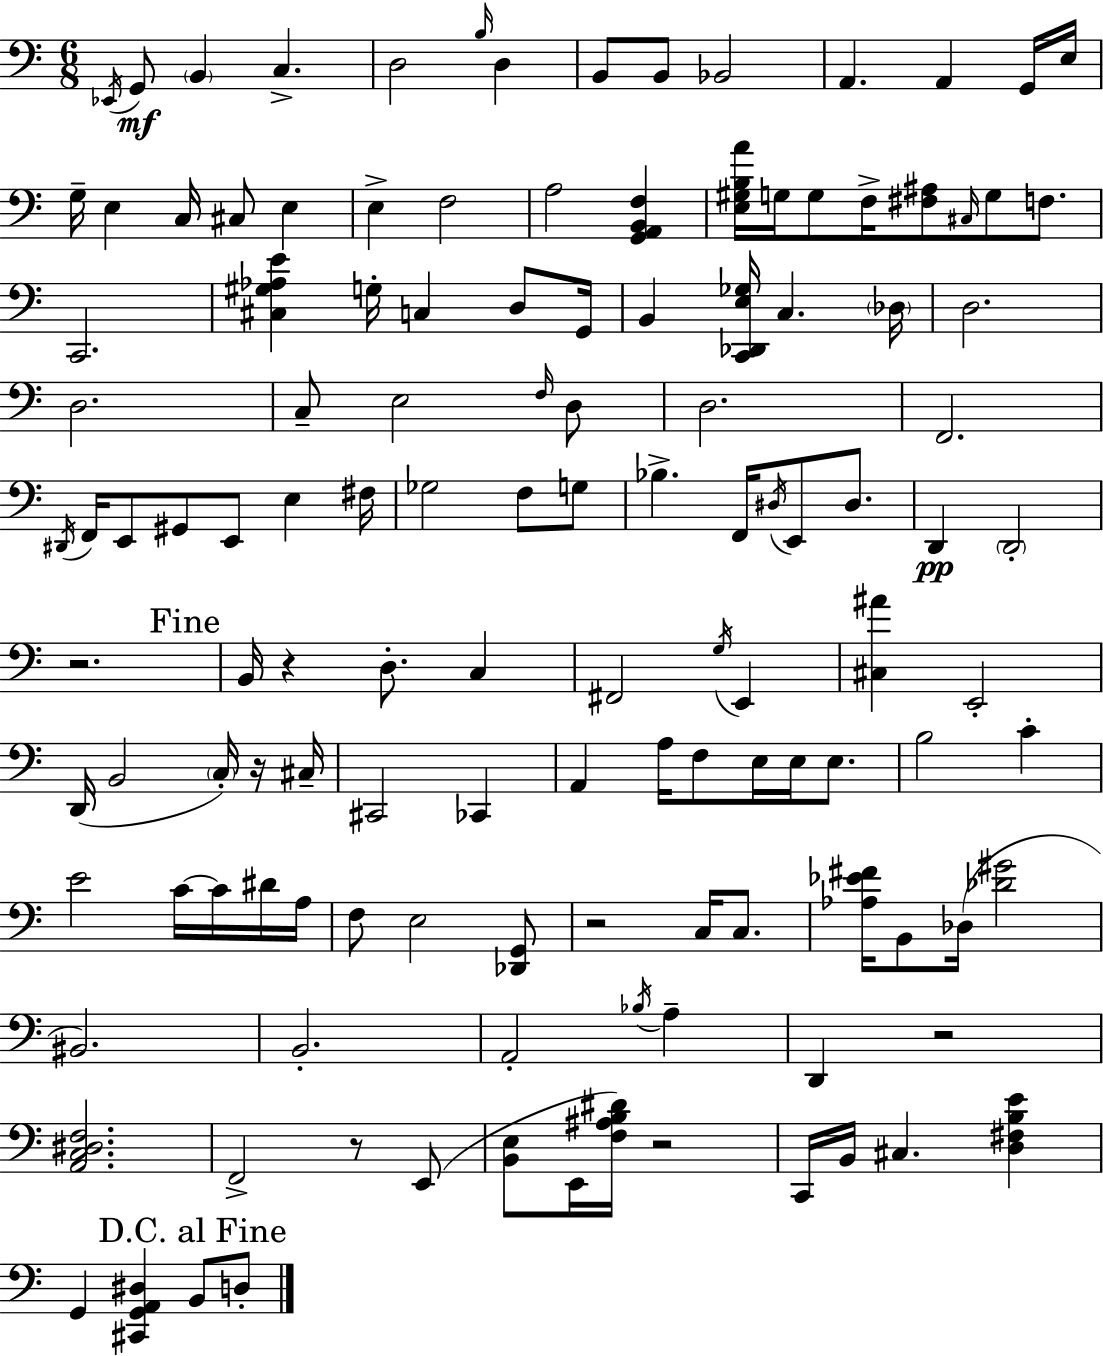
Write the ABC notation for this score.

X:1
T:
M:6/8
L:1/8
K:Am clef=bass
{/_E,,/2} !mf!G,, B,,2 !accent!C,3 | D,4 {B,/2} D,2 | B,, B,, _B,,4 | A,,3 A,,2 G,,/2 E,/2 |
!tenuto!G,/2 E,2 C,/2 ^C, E,2 | !accent!E,2 F,4 | A,4 [G,,A,,B,,F,]2 | [E,^G,B,A]/2 =G,/2 =G, !accent!F,/2 [^F,^A,] {^C,/2} =G, =F,3/2 |
C,,6 | [^C,^G,_A,E]2 .=G,/2 =C,2 D, =G,,/2 | B,,2 [C,,_D,,E,_G,]/2 C,3 _D,/2 | D,6 |
D,6 | !tenuto!C, E,4 {F,/2} D, | D,6 | F,,6 |
{/^D,,/2} F,,/2 E,, ^G,, E,, E,2 ^F,/2 | _G,4 F, =G, | !accent!_B,3 F,,/2 {/^D,/2} E,, ^D,3/2 | !pp!D,,2 .D,,4 |
z6 "^Fine"| B,,/2 z2 .D,3/2 C,2 | ^F,,4 {/G,/2} E,,2 | [^C,^A]2 .E,,4 |
(D,,/2 B,,4 .C,/2) z/2 !tenuto!^C,/2 | ^C,,4 _C,,2 | A,,2 A,/2 F, E,/2 E,/2 E,3/2 | B,4 .C2 |
E4 C/2- C/2 ^D/2 A,/2 | F, E,4 [_D,,G,,] | z4 C,/2 C,3/2 | [_A,_E^F]/2 B,, (_D,/2 [_D^G]4 |
^B,,6) | .B,,6 | .A,,4 {/_B,/2} !tenuto!A,2 | D,,2 z4 |
[A,,C,^D,F,]6 | !accent!F,,4 z (E,, | [B,,E,] E,,/2 [F,^A,B,^D]/2) z4 | C,,/2 B,,/2 ^C,3 [D,^F,B,E]2 |
G,,2 [^C,,G,,A,,^D,]2 B,, .=D, "^D.C. al Fine"|]